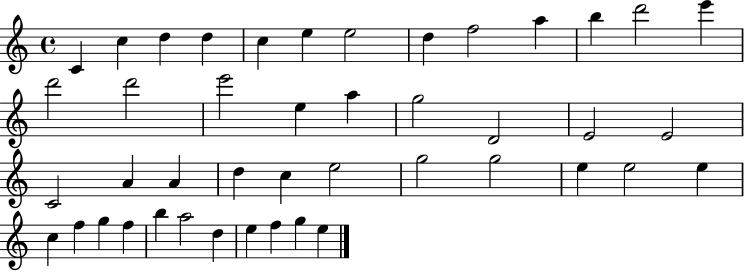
C4/q C5/q D5/q D5/q C5/q E5/q E5/h D5/q F5/h A5/q B5/q D6/h E6/q D6/h D6/h E6/h E5/q A5/q G5/h D4/h E4/h E4/h C4/h A4/q A4/q D5/q C5/q E5/h G5/h G5/h E5/q E5/h E5/q C5/q F5/q G5/q F5/q B5/q A5/h D5/q E5/q F5/q G5/q E5/q